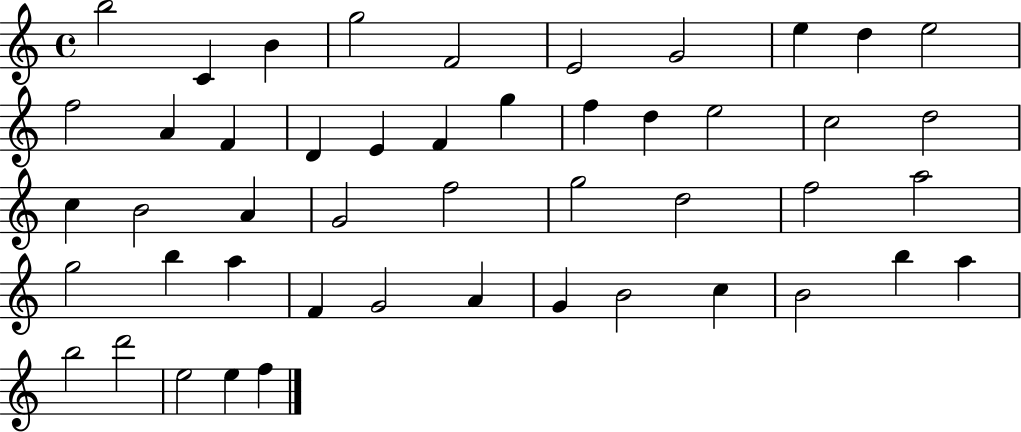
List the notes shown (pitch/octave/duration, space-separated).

B5/h C4/q B4/q G5/h F4/h E4/h G4/h E5/q D5/q E5/h F5/h A4/q F4/q D4/q E4/q F4/q G5/q F5/q D5/q E5/h C5/h D5/h C5/q B4/h A4/q G4/h F5/h G5/h D5/h F5/h A5/h G5/h B5/q A5/q F4/q G4/h A4/q G4/q B4/h C5/q B4/h B5/q A5/q B5/h D6/h E5/h E5/q F5/q